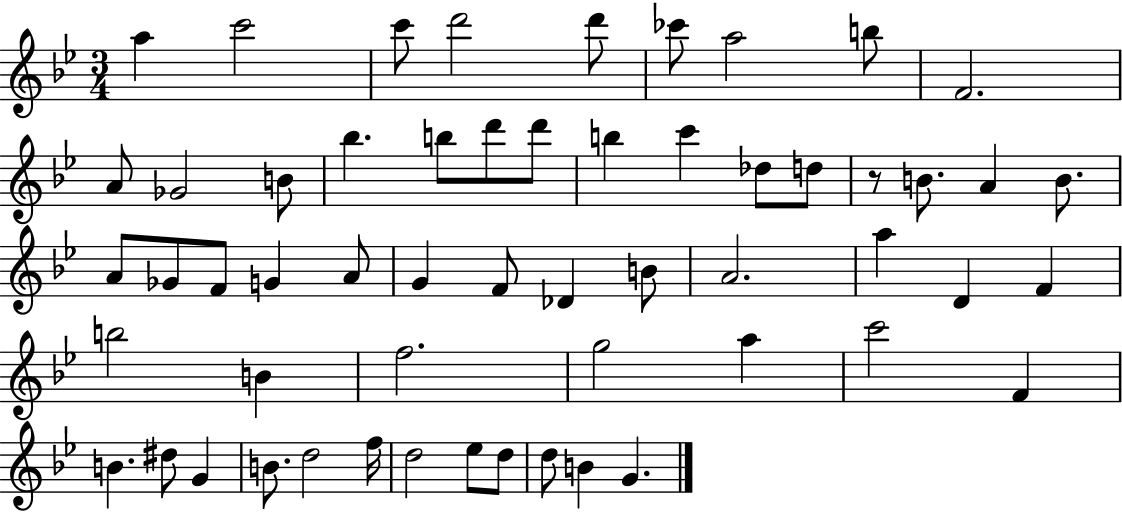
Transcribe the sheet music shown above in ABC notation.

X:1
T:
M:3/4
L:1/8
K:Bb
a2 c'4 | c' d'4 d' | _c' a4 =b | F6 |
A _G4 =B | b3 =b d' d' | =b2 c'2 _d =d | z =B3/2 A2 =B3/2 |
A _G F =G2 A | G2 F _D2 =B | A6 | a2 D2 F2 |
=b4 =B2 | f6 | g4 a2 | c'4 F2 |
=B3 ^d G2 | =B3/2 d4 f/2 | d4 e d | d =B2 G3 |]